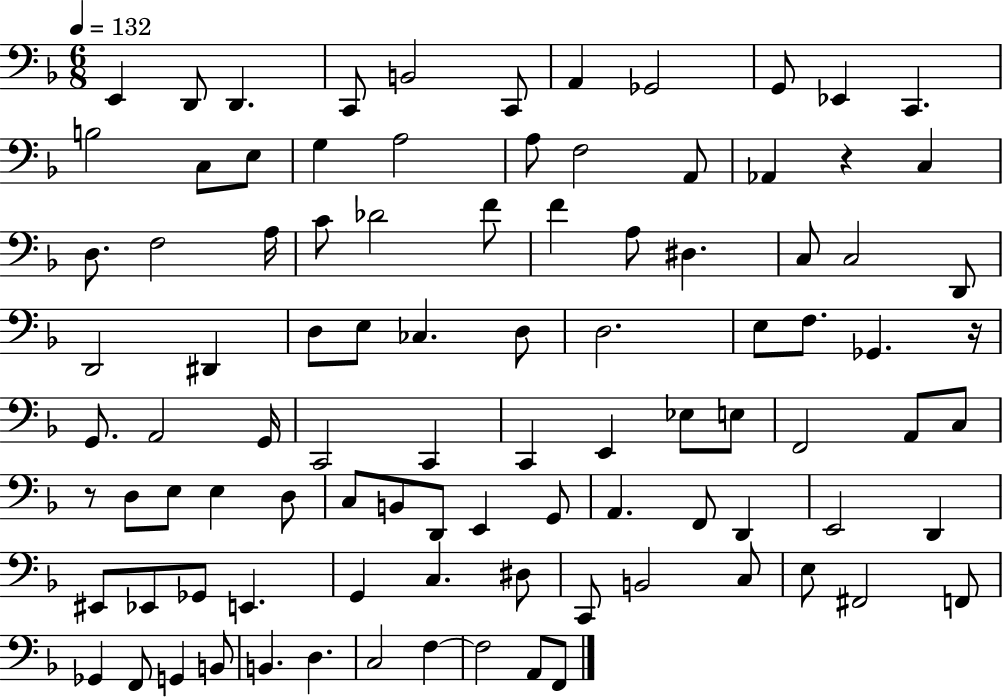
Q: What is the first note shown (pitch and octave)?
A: E2